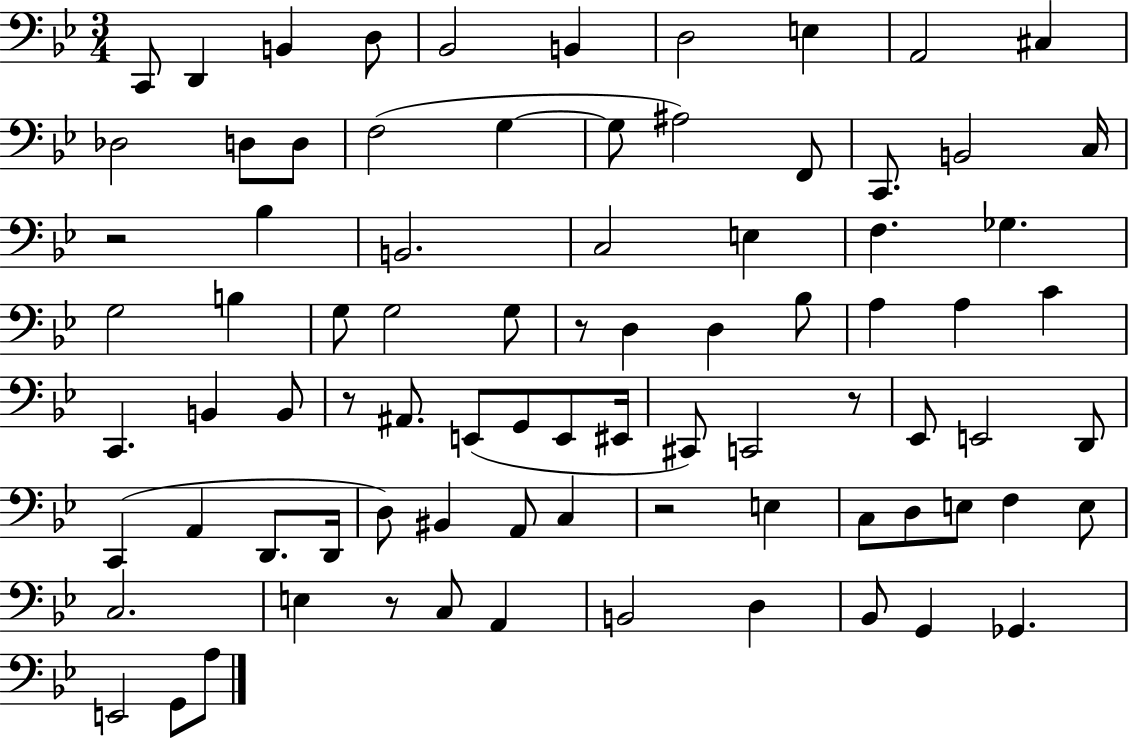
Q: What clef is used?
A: bass